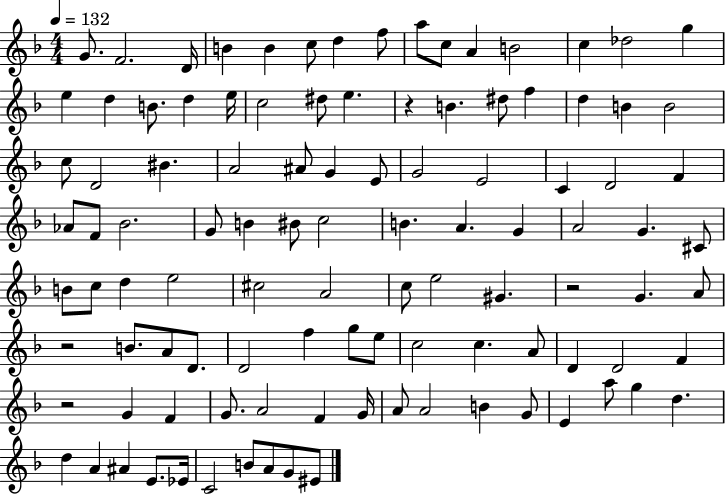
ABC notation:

X:1
T:
M:4/4
L:1/8
Q:1/4=132
K:F
G3/2 F6 D/2 | =B2 =B2 c d2 f | a c A2 =B4 | c2 _d4 g2 |
e2 d2 =B3/2 d2 e/2 | c4 ^d e3 | z2 =B3 ^d f2 | d2 =B2 =B4 |
c D4 ^B3 | A4 ^A G2 E | G4 E4 | C2 D4 F2 |
_A F B6 | G =B2 ^B c4 | =B3 A3 G2 | A4 G3 ^C |
=B c d2 e4 | ^c4 A4 | c e4 ^G3 | z4 G3 A |
z4 =B3/2 A D3/2 | D4 f2 g e | c4 c3 A | D2 D4 F2 |
z4 G2 F2 | G3/2 A4 F2 G/2 | A A4 =B2 G | E2 a g2 d3 |
d2 A2 ^A2 E3/2 _E/2 | C4 =B A G ^E |]